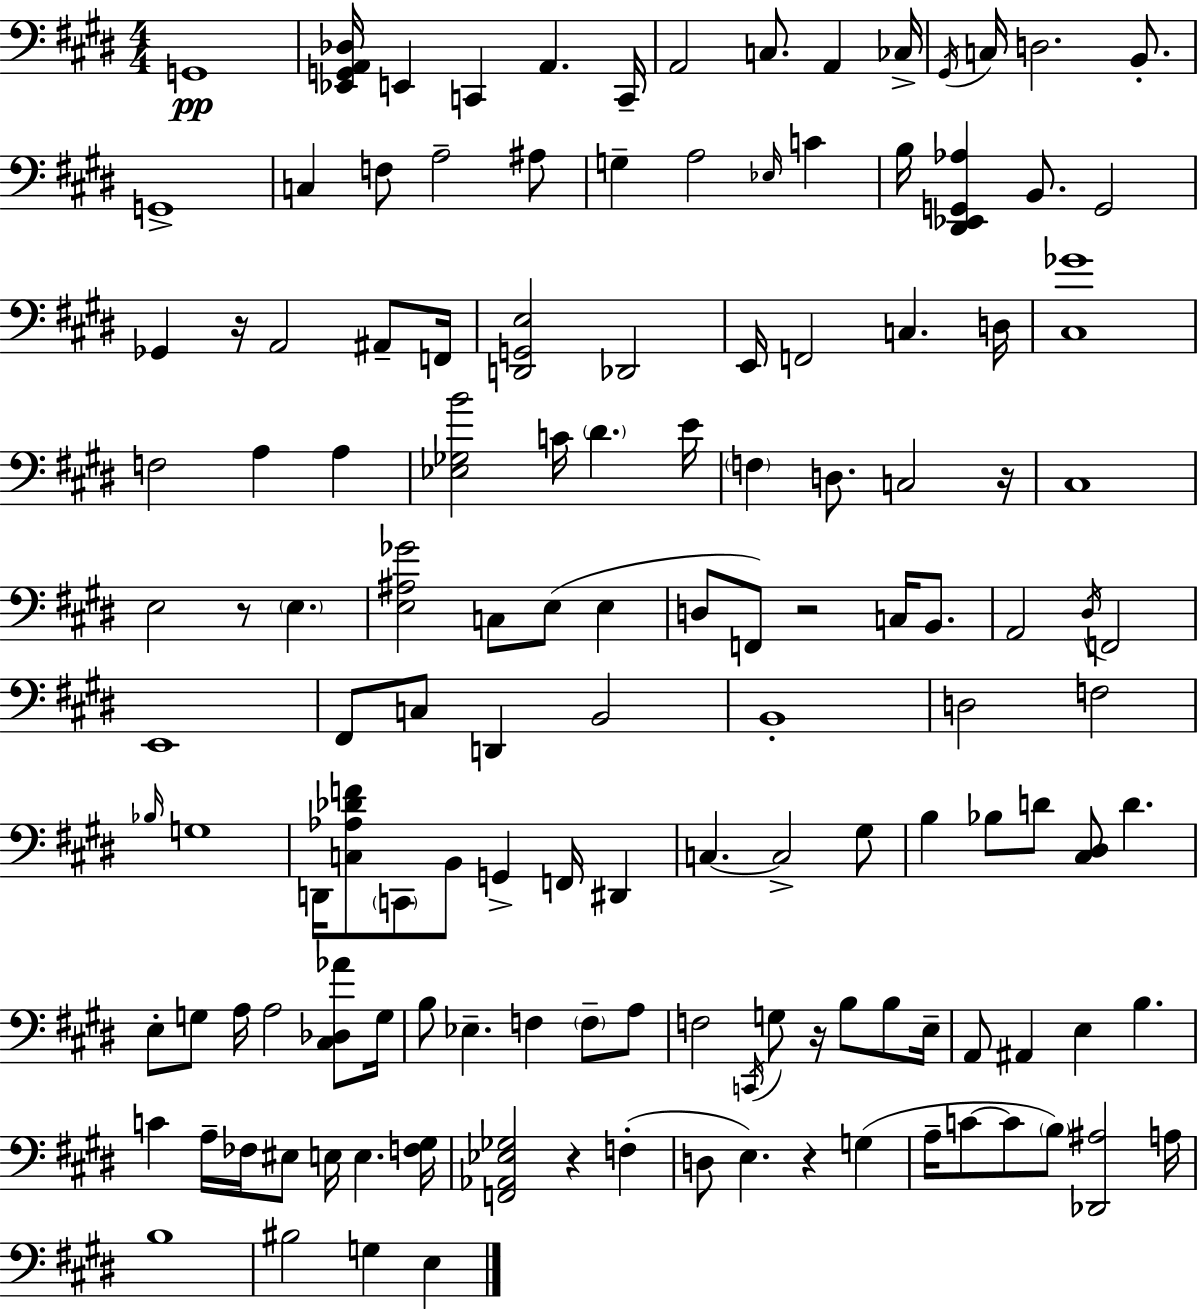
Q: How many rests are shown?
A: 7